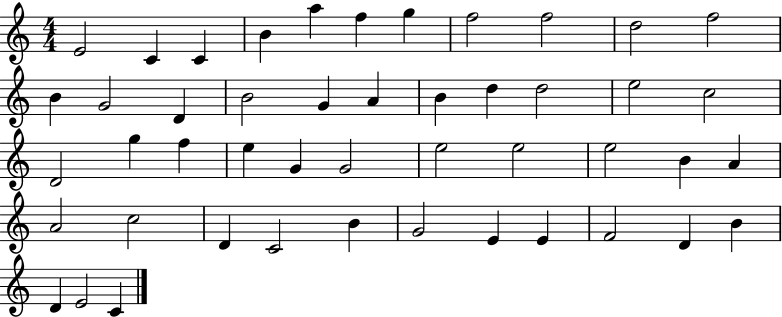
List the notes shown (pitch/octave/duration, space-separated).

E4/h C4/q C4/q B4/q A5/q F5/q G5/q F5/h F5/h D5/h F5/h B4/q G4/h D4/q B4/h G4/q A4/q B4/q D5/q D5/h E5/h C5/h D4/h G5/q F5/q E5/q G4/q G4/h E5/h E5/h E5/h B4/q A4/q A4/h C5/h D4/q C4/h B4/q G4/h E4/q E4/q F4/h D4/q B4/q D4/q E4/h C4/q